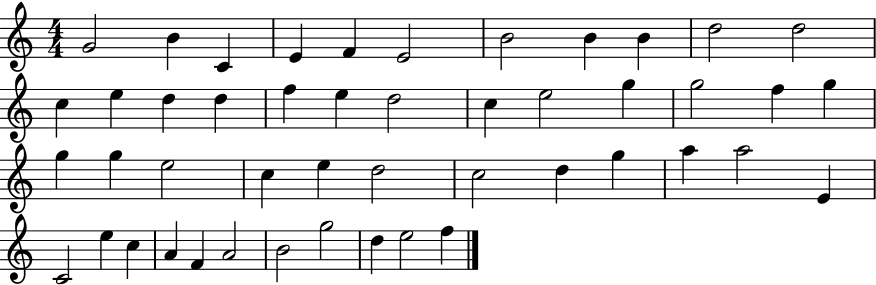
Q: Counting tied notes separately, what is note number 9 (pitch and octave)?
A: B4